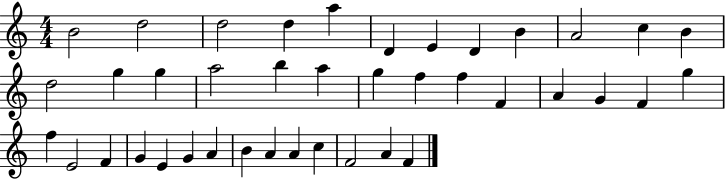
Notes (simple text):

B4/h D5/h D5/h D5/q A5/q D4/q E4/q D4/q B4/q A4/h C5/q B4/q D5/h G5/q G5/q A5/h B5/q A5/q G5/q F5/q F5/q F4/q A4/q G4/q F4/q G5/q F5/q E4/h F4/q G4/q E4/q G4/q A4/q B4/q A4/q A4/q C5/q F4/h A4/q F4/q